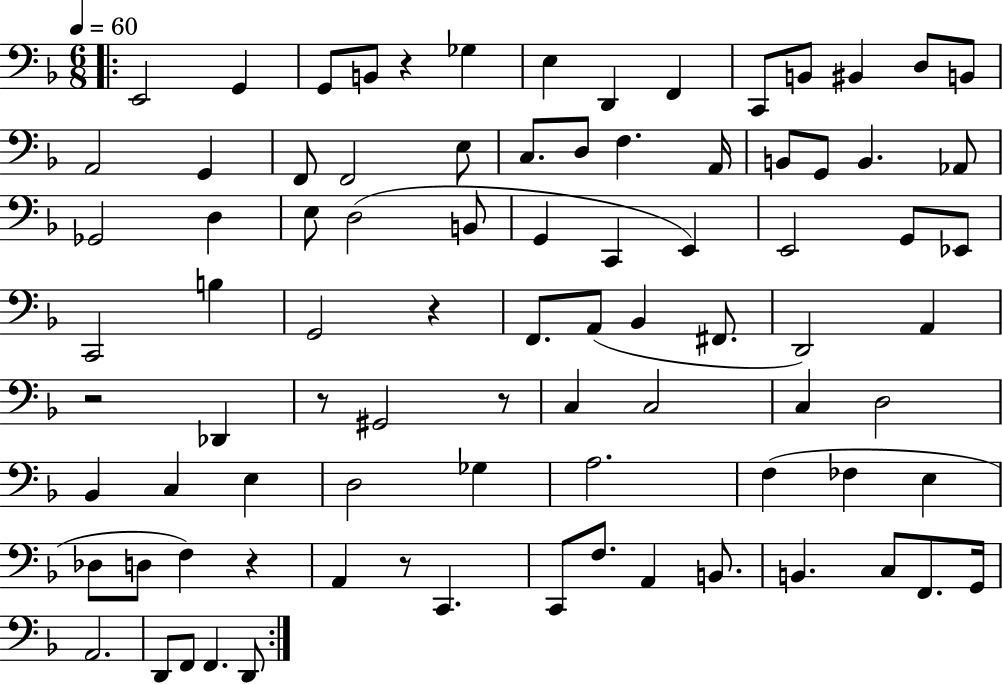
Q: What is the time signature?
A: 6/8